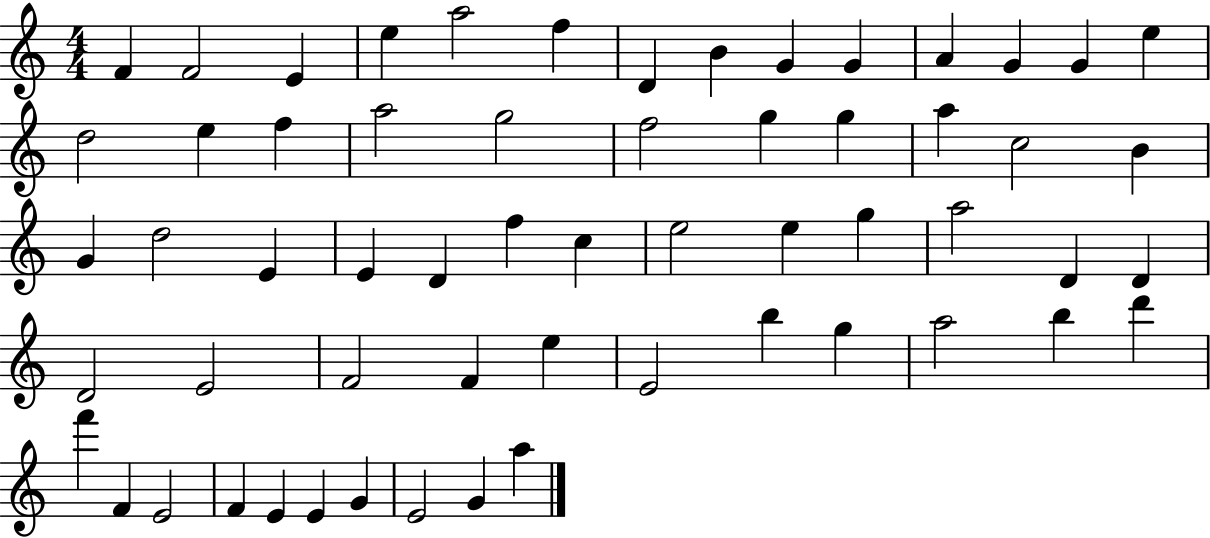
F4/q F4/h E4/q E5/q A5/h F5/q D4/q B4/q G4/q G4/q A4/q G4/q G4/q E5/q D5/h E5/q F5/q A5/h G5/h F5/h G5/q G5/q A5/q C5/h B4/q G4/q D5/h E4/q E4/q D4/q F5/q C5/q E5/h E5/q G5/q A5/h D4/q D4/q D4/h E4/h F4/h F4/q E5/q E4/h B5/q G5/q A5/h B5/q D6/q F6/q F4/q E4/h F4/q E4/q E4/q G4/q E4/h G4/q A5/q